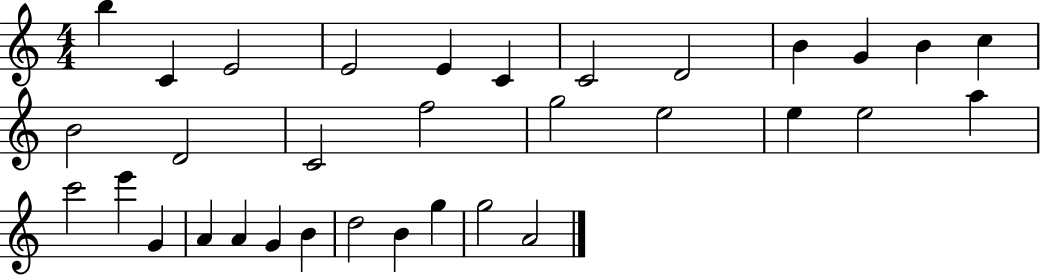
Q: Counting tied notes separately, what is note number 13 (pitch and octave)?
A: B4